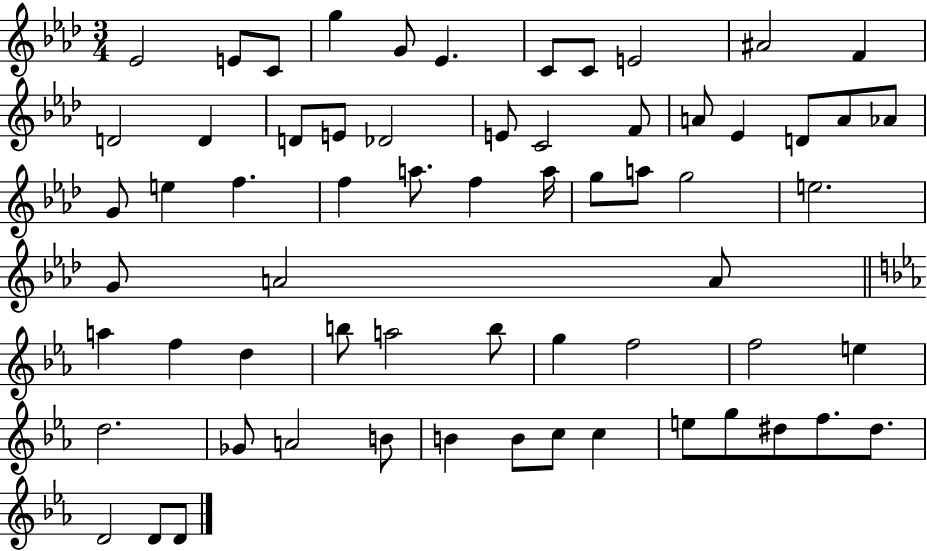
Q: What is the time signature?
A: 3/4